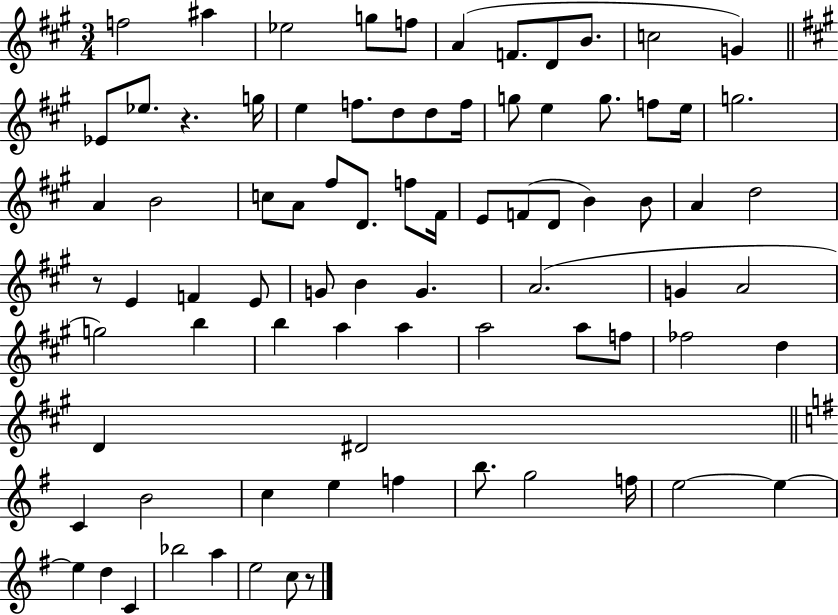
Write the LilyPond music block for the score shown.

{
  \clef treble
  \numericTimeSignature
  \time 3/4
  \key a \major
  f''2 ais''4 | ees''2 g''8 f''8 | a'4( f'8. d'8 b'8. | c''2 g'4) | \break \bar "||" \break \key a \major ees'8 ees''8. r4. g''16 | e''4 f''8. d''8 d''8 f''16 | g''8 e''4 g''8. f''8 e''16 | g''2. | \break a'4 b'2 | c''8 a'8 fis''8 d'8. f''8 fis'16 | e'8 f'8( d'8 b'4) b'8 | a'4 d''2 | \break r8 e'4 f'4 e'8 | g'8 b'4 g'4. | a'2.( | g'4 a'2 | \break g''2) b''4 | b''4 a''4 a''4 | a''2 a''8 f''8 | fes''2 d''4 | \break d'4 dis'2 | \bar "||" \break \key e \minor c'4 b'2 | c''4 e''4 f''4 | b''8. g''2 f''16 | e''2~ e''4~ | \break e''4 d''4 c'4 | bes''2 a''4 | e''2 c''8 r8 | \bar "|."
}